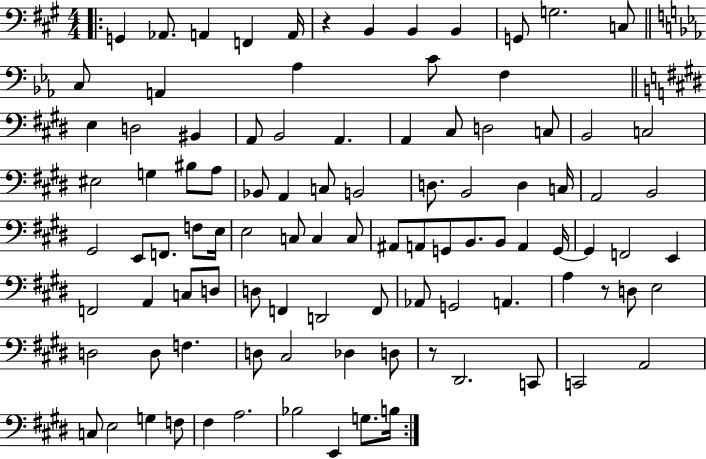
X:1
T:
M:4/4
L:1/8
K:A clef=bass
|: =G,,2 _A,,3/2 =A,,2 =F,,2 =A,,/2 | z2 B,,2 B,,2 B,,2 | =G,, =G,6 =C, ||
K:Eb clef=bass
C, =A,,2 _A,2 C F,2 ||
K:E clef=bass
E,2 =D,4 ^B,,2 | A,, B,,4 A,,3 | A,,2 C, =D,4 =C, | B,,4 =C,4 |
^E,4 =G,2 ^B, A, | _B,, A,,2 =C, =B,,4 | =D,3/2 B,,4 =D,2 =C,/2 | A,,4 B,,4 |
G,,4 E,, =F,,3/2 =F, E,/2 | E,4 =C, =C,2 =C, | ^A,, =A,, =G,, B,,3/2 B,, =A,,2 =G,,/2- | =G,,2 =F,,4 E,,2 |
=F,,4 A,,2 =C, =D, | =D, =F,,2 =D,,4 =F,, | _A,, =G,,4 =A,,3 | A,2 z =D, E,4 |
=D,4 =D, =F,3 | =D, C,4 _D,2 =D, | z D,,6 =C,, | =C,,4 A,,4 |
=C, E,4 =G,2 =F, | F,2 A,6 | _B,4 E,,2 =G,3/2 =B,/2 :|